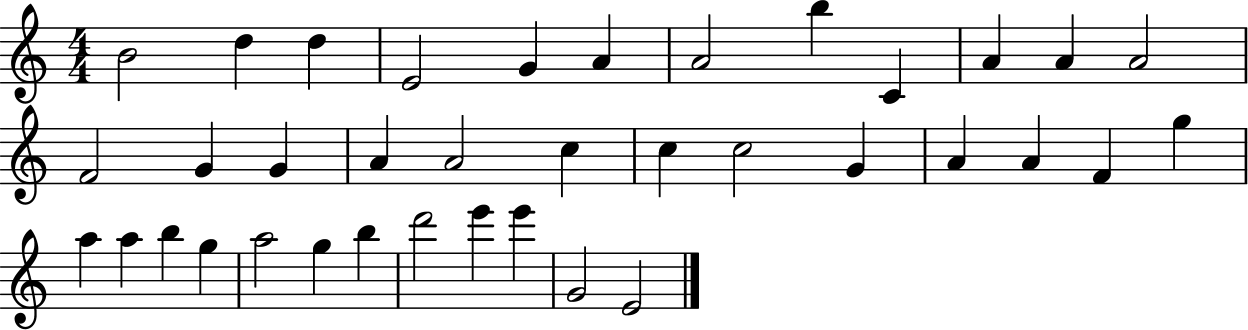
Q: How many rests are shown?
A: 0